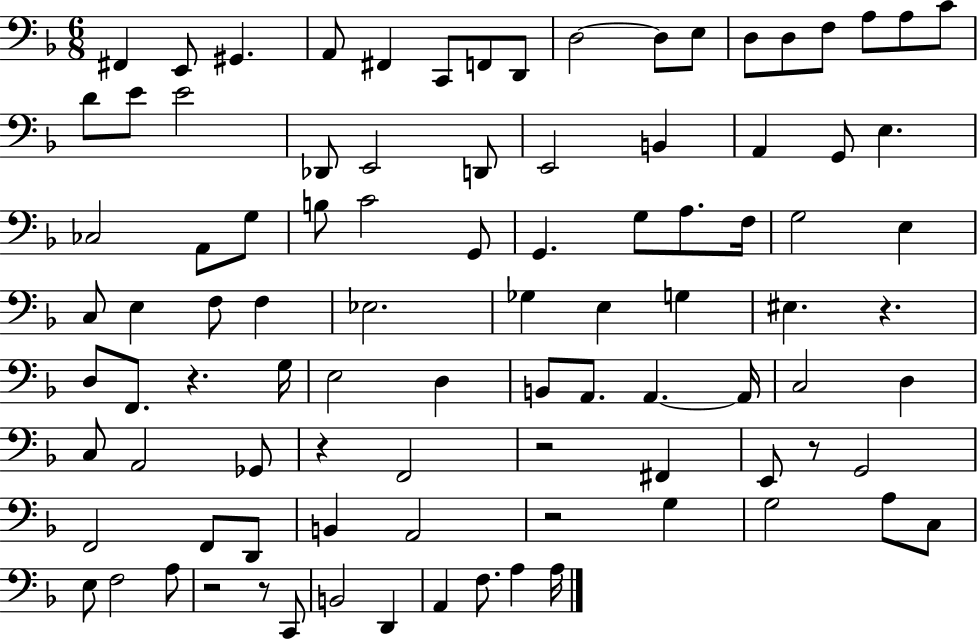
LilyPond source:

{
  \clef bass
  \numericTimeSignature
  \time 6/8
  \key f \major
  fis,4 e,8 gis,4. | a,8 fis,4 c,8 f,8 d,8 | d2~ d8 e8 | d8 d8 f8 a8 a8 c'8 | \break d'8 e'8 e'2 | des,8 e,2 d,8 | e,2 b,4 | a,4 g,8 e4. | \break ces2 a,8 g8 | b8 c'2 g,8 | g,4. g8 a8. f16 | g2 e4 | \break c8 e4 f8 f4 | ees2. | ges4 e4 g4 | eis4. r4. | \break d8 f,8. r4. g16 | e2 d4 | b,8 a,8. a,4.~ a,16 | c2 d4 | \break c8 a,2 ges,8 | r4 f,2 | r2 fis,4 | e,8 r8 g,2 | \break f,2 f,8 d,8 | b,4 a,2 | r2 g4 | g2 a8 c8 | \break e8 f2 a8 | r2 r8 c,8 | b,2 d,4 | a,4 f8. a4 a16 | \break \bar "|."
}